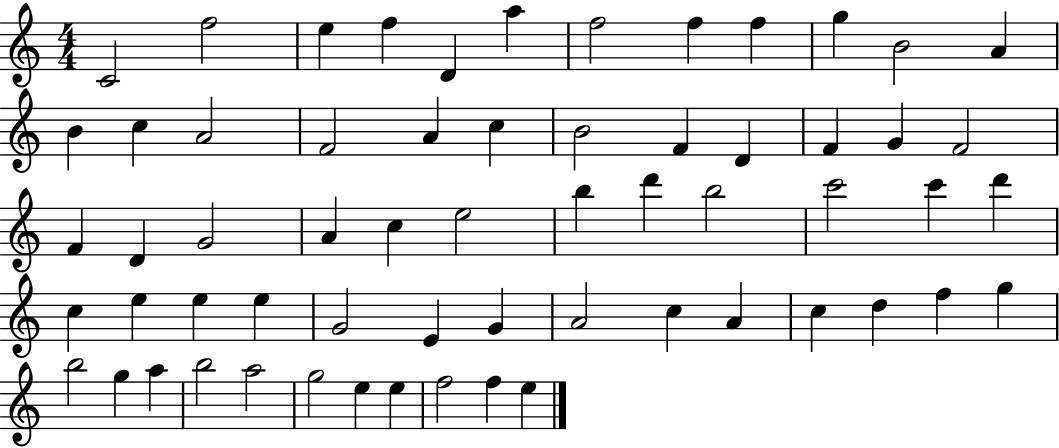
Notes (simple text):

C4/h F5/h E5/q F5/q D4/q A5/q F5/h F5/q F5/q G5/q B4/h A4/q B4/q C5/q A4/h F4/h A4/q C5/q B4/h F4/q D4/q F4/q G4/q F4/h F4/q D4/q G4/h A4/q C5/q E5/h B5/q D6/q B5/h C6/h C6/q D6/q C5/q E5/q E5/q E5/q G4/h E4/q G4/q A4/h C5/q A4/q C5/q D5/q F5/q G5/q B5/h G5/q A5/q B5/h A5/h G5/h E5/q E5/q F5/h F5/q E5/q